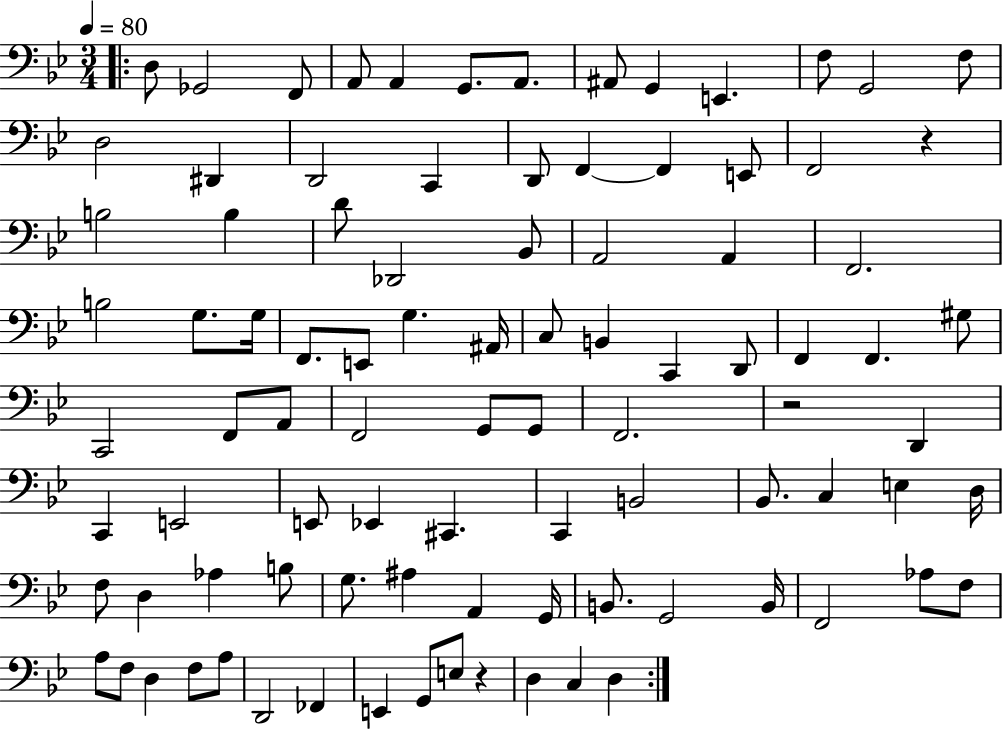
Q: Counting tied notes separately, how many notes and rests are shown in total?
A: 93